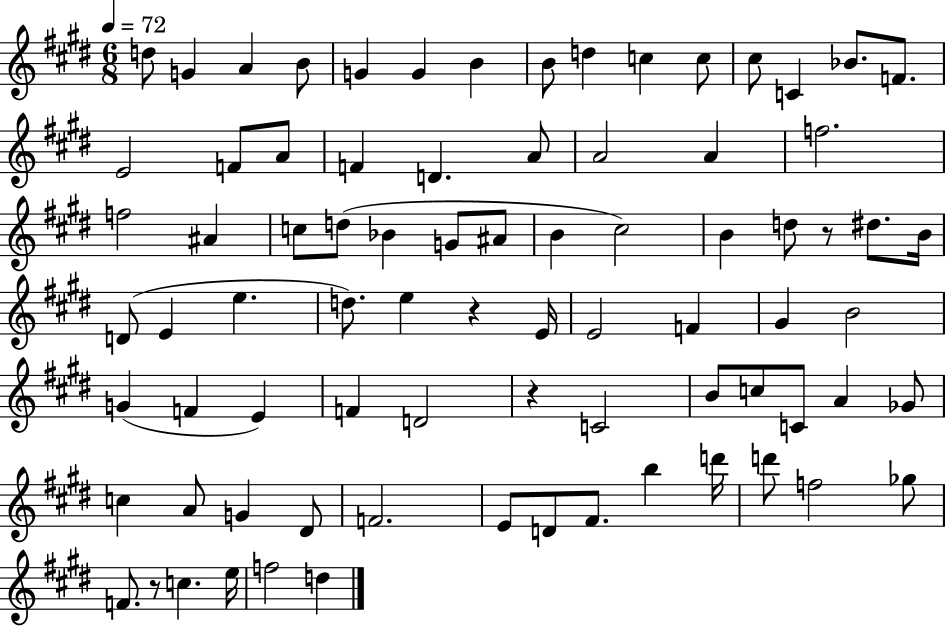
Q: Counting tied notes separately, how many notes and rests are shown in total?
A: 80